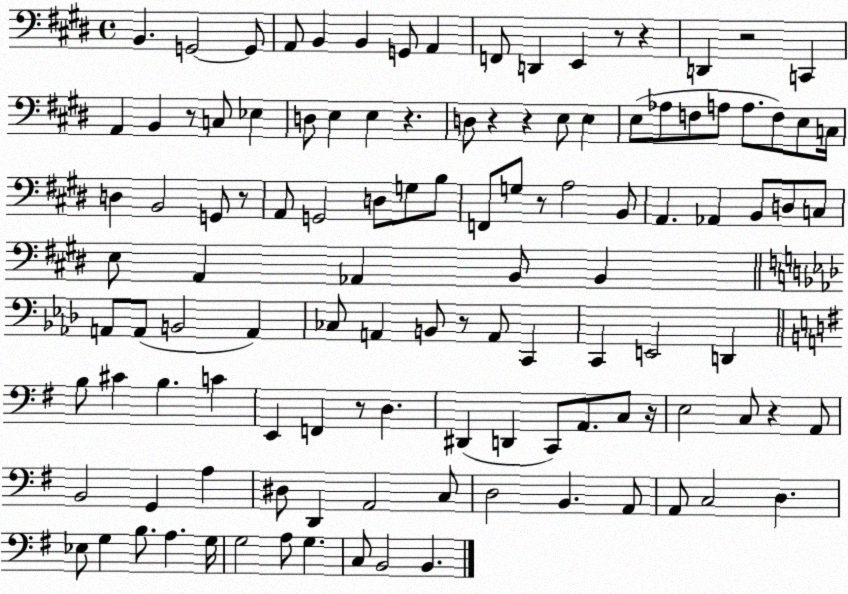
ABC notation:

X:1
T:
M:C
L:1/8
K:E clef=bass
B,,3 =G,,4- =G,, | A,, B,,2 B,,2 =G,, A,,2 | =F,, =D,,2 E,,2 z z2 | =D,,2 z4 =C,,2 |
A,,2 B,,2 z =C, _E,2 | =D, E,2 E,2 z3 | =D, z2 z2 E, E,2 | (E, _A, =F, =A, =A,3/2 =F,) E, =C,/2 |
=D,2 B,,4 =G,, z | A,, =G,,4 =D, =G, B, | =F,, =G, z A,4 B,, | A,,3 _A,,2 B,, =D, =C, |
E, A,,2 _A,,2 B,, B,,2 ||
K:Ab clef=bass
=A,, (=A,, =B,,4 =A,,2) | _C, =A,,2 =B,, z =A,, =C,,2 | C,,2 =E,,4 =D,,2 ||
K:Em clef=bass
B, ^C2 B,3 =C2 | E,,2 =F,,2 z D,3 | (^D,,2 =D,,2 C,,) A,,3/2 C, z/2 | E,4 C, z2 A,, |
B,,4 G,,2 A,2 | ^D, =D,,2 A,,4 C, | D,4 B,,3 A,, | A,, C,4 D,3 |
_E, G,2 B,3/2 A,3 G,/2 | G,4 A, G,3 | C, B,,4 B,,3 |]